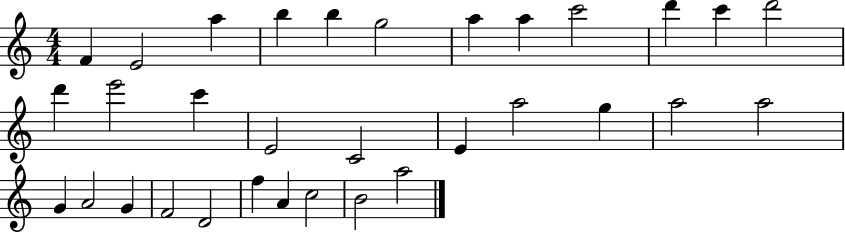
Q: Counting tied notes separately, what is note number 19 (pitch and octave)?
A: A5